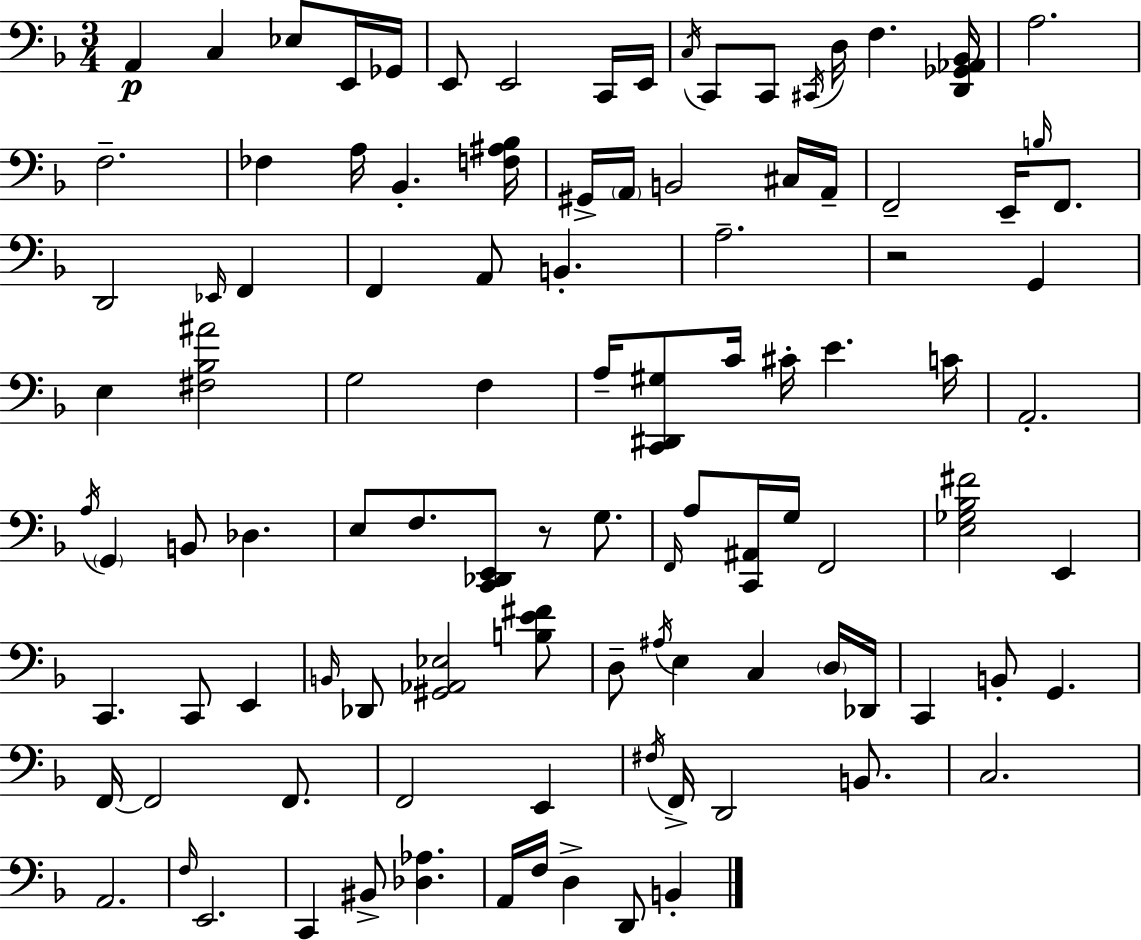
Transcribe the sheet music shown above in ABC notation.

X:1
T:
M:3/4
L:1/8
K:Dm clef=bass
!p!A,,2 C,2 _E, =E,,/2 _G,,/2 | E,, E,,4 C,,/2 E,,/2 | {/C,/2} C,, C,, {/^C,,/2} D,/2 F,3 [D,,_G,,_A,,B,,]/2 | A,6 |
!tenuto!F,6 | _F,2 A,/2 .B,,3 [=F,^A,B,]/2 | !accent!^G,,/2 A,,/2 =B,,4 ^C,/2 !tenuto!A,,/2 | !tenuto!F,,4 !tenuto!E,,/2 {=B,/2} F,,3/2 |
D,,4 {_E,,/2} F,,2 | F,,2 A,, .=B,,3 | !tenuto!A,6 | z4 G,,2 |
E,2 [^F,B,^A]4 | G,4 F,2 | !tenuto!A,/2 [C,,^D,,^G,] C/2 .^C/2 E3 =C/2 | .A,,6 |
{/A,/2} G,,2 =B,, _D,3 | E, F,3/2 [C,,_D,,E,,] z G,3/2 | {F,,/2} A, [C,,^A,,]/2 G,/2 F,,4 | [E,_G,B,^F]4 E,,2 |
C,,3 C,, E,,2 | {=B,,/2} _D,, [^G,,_A,,_E,]4 [=B,=E^F] | !tenuto!D, {/^A,/2} E,2 C,2 D,/2 _D,,/2 | C,,2 .=B,, G,,3 |
F,,/2- F,,4 F,,3/2 | F,,4 E,,2 | {/^F,/2} !accent!=F,,/2 D,,4 =B,,3/2 | C,6 |
A,,6 | {F,/2} E,,6 | C,,2 !accent!^B,, [_D,_A,]3 | A,,/2 F,/2 !accent!D,2 D,, .=B,,2 |]